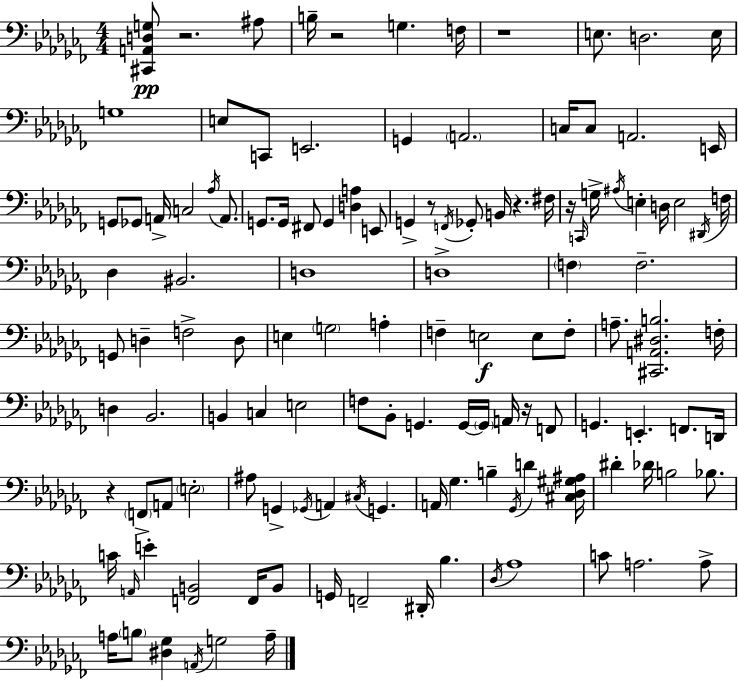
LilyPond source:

{
  \clef bass
  \numericTimeSignature
  \time 4/4
  \key aes \minor
  <cis, a, d g>8\pp r2. ais8 | b16-- r2 g4. f16 | r1 | e8. d2. e16 | \break g1 | e8 c,8 e,2. | g,4 \parenthesize a,2. | c16 c8 a,2. e,16 | \break g,8 ges,8 a,16-> c2 \acciaccatura { aes16 } a,8. | g,8. g,16 fis,8 g,4 <d a>4 e,8 | g,4-> r8 \acciaccatura { f,16 } ges,8-. b,16 r4. fis16 | r16 \grace { c,16 } g16-> \acciaccatura { ais16 } e4-. d16 e2 \acciaccatura { dis,16 } f16 | \break des4 bis,2. | d1 | d1-> | \parenthesize f4 f2.-- | \break g,8 d4-- f2-> d8 | e4 \parenthesize g2 a4-. | f4-- e2\f e8 f8-. | a8.-- <cis, a, dis b>2. f16-. | \break d4 bes,2. | b,4 c4 e2 | f8 bes,8-. g,4. g,16~ \parenthesize g,16 a,16 r16 f,8 | g,4. e,4.-. f,8. d,16 | \break r4 \parenthesize f,8-> a,8 \parenthesize e2-. | ais8 g,4-> \acciaccatura { ges,16 } a,4 \acciaccatura { cis16 } g,4. | a,16 ges4. b4-- \acciaccatura { ges,16 } d'4 <cis des gis ais>16 | dis'4-. des'16 b2 bes8. | \break c'16 \grace { a,16 } e'4-. <f, b,>2 f,16 b,8 | g,16 f,2-- dis,16-. bes4. | \acciaccatura { des16 } aes1 | c'8 a2. a8-> | \break a16 \parenthesize b8 <dis ges>4 \acciaccatura { a,16 } g2 a16-- | \bar "|."
}